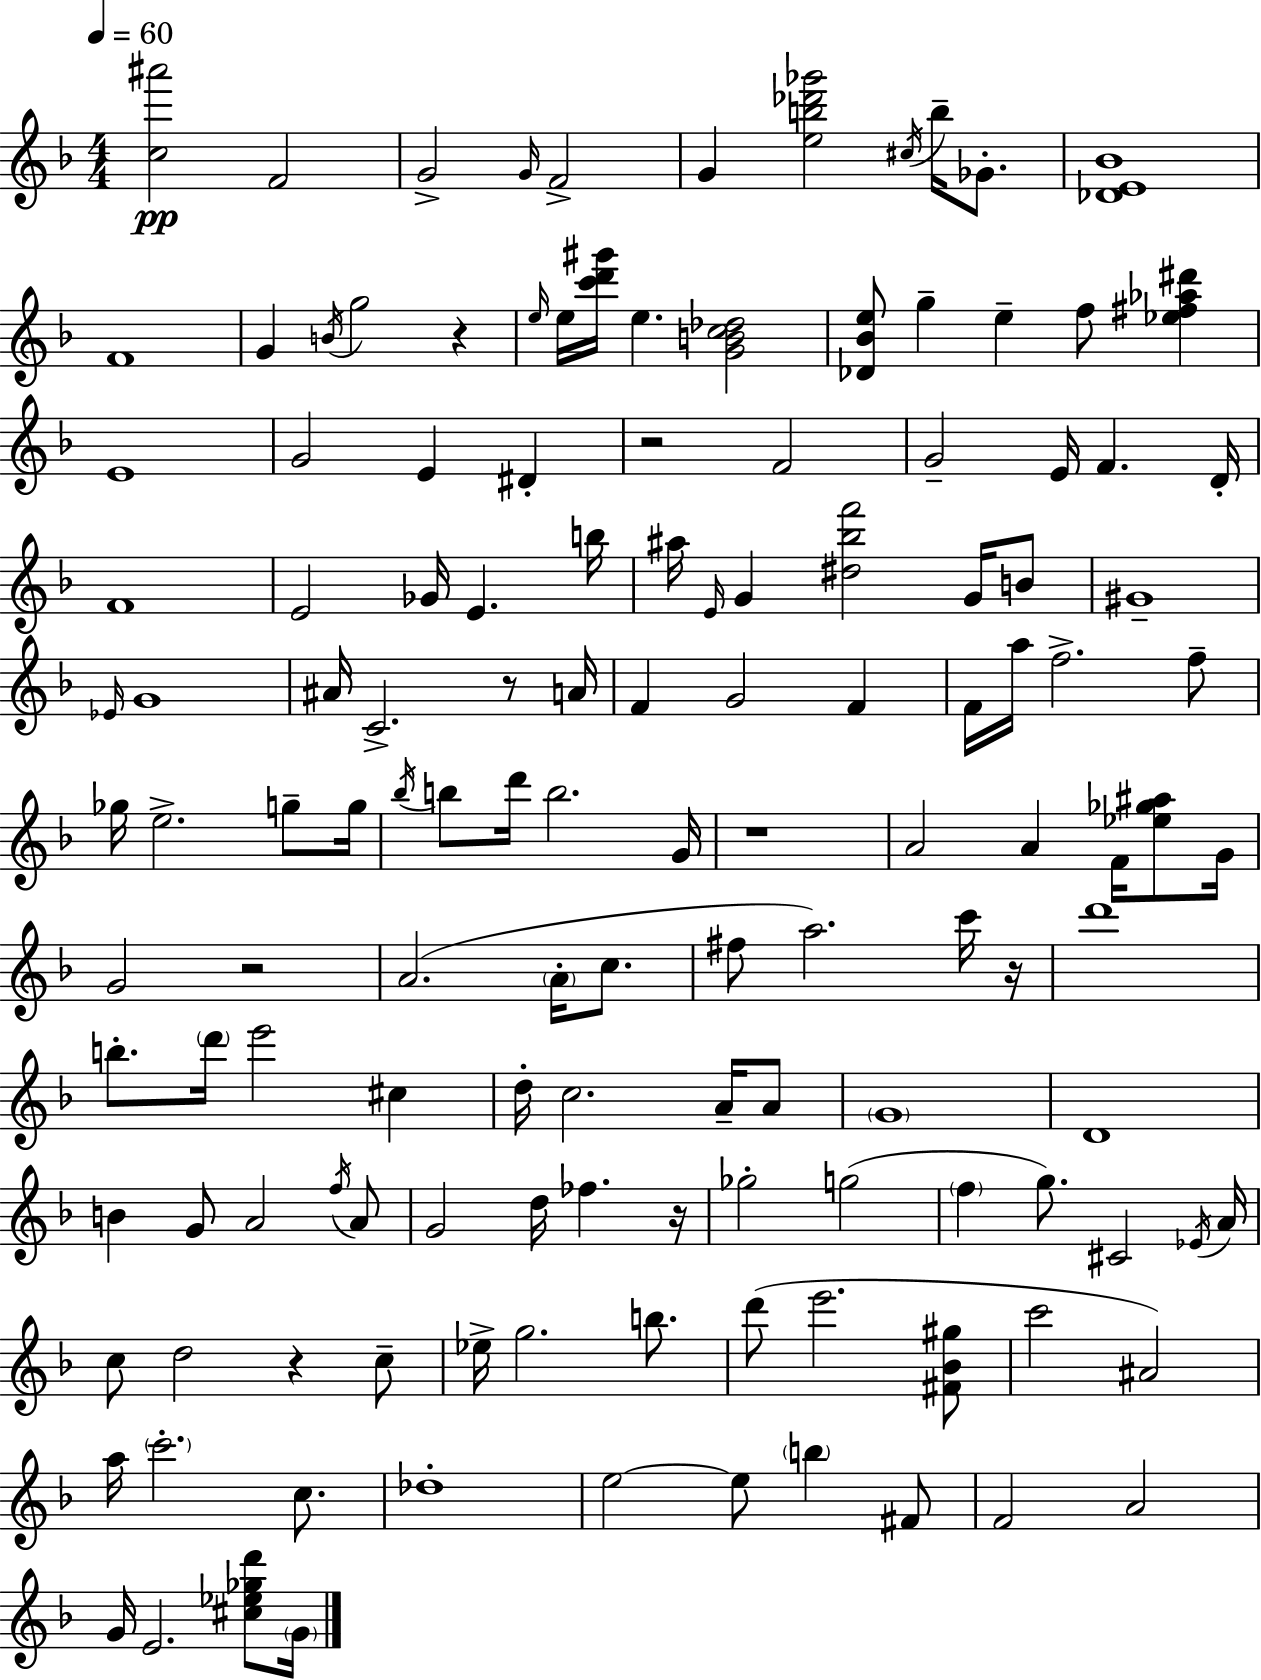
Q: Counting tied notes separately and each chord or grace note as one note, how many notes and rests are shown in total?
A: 138